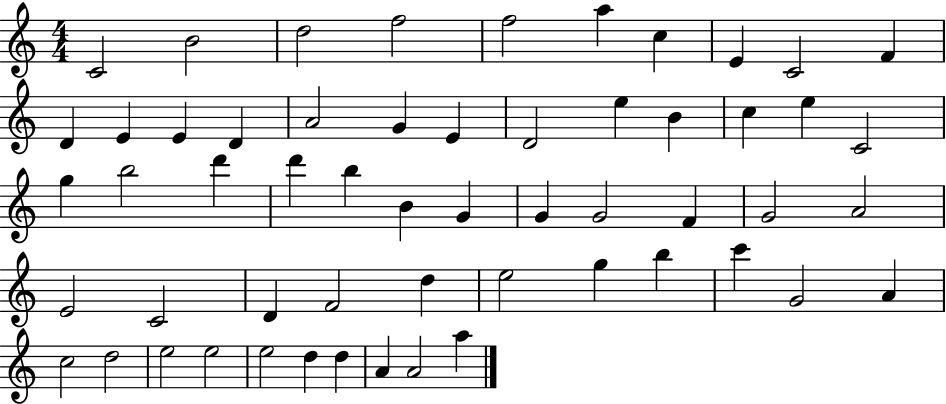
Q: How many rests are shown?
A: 0